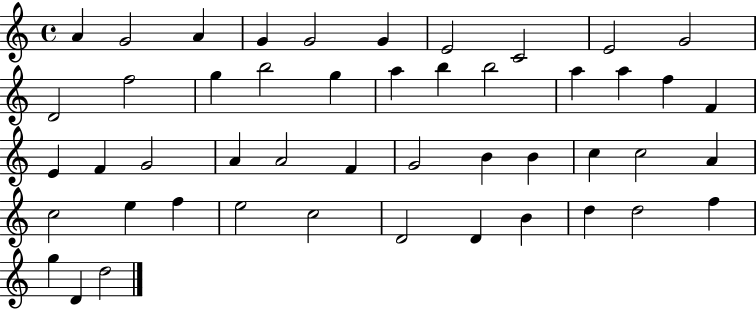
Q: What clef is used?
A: treble